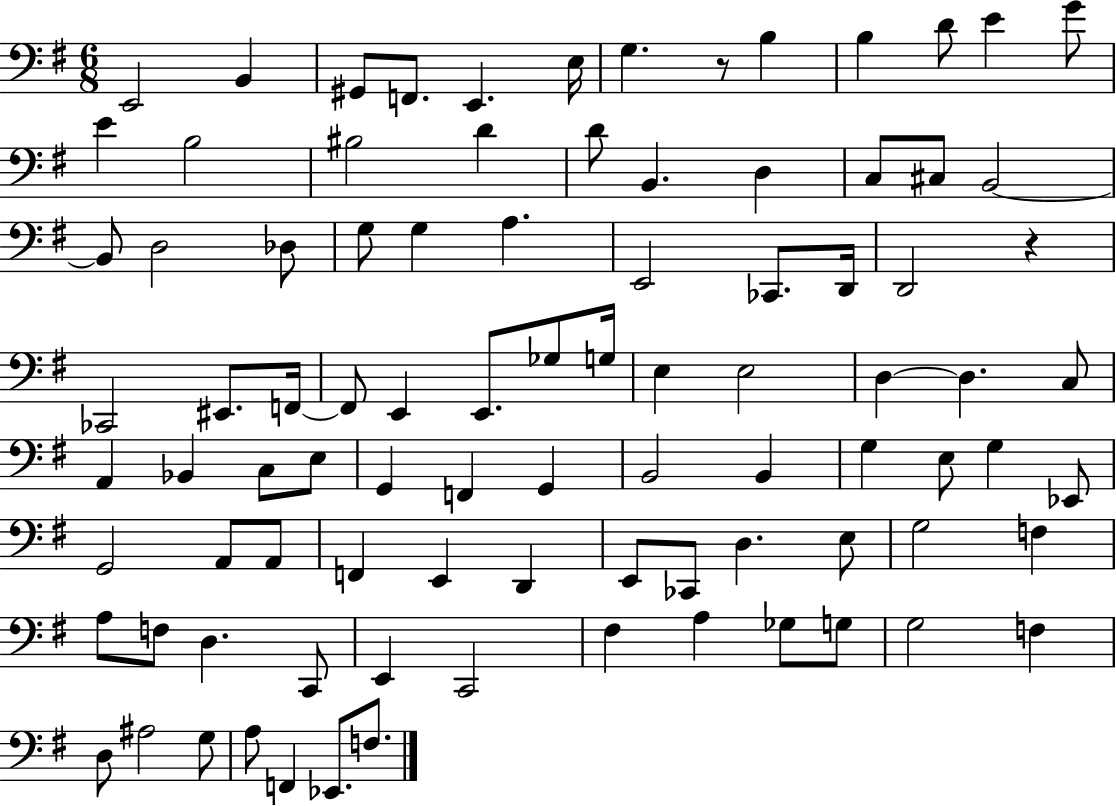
E2/h B2/q G#2/e F2/e. E2/q. E3/s G3/q. R/e B3/q B3/q D4/e E4/q G4/e E4/q B3/h B#3/h D4/q D4/e B2/q. D3/q C3/e C#3/e B2/h B2/e D3/h Db3/e G3/e G3/q A3/q. E2/h Cb2/e. D2/s D2/h R/q Cb2/h E#2/e. F2/s F2/e E2/q E2/e. Gb3/e G3/s E3/q E3/h D3/q D3/q. C3/e A2/q Bb2/q C3/e E3/e G2/q F2/q G2/q B2/h B2/q G3/q E3/e G3/q Eb2/e G2/h A2/e A2/e F2/q E2/q D2/q E2/e Cb2/e D3/q. E3/e G3/h F3/q A3/e F3/e D3/q. C2/e E2/q C2/h F#3/q A3/q Gb3/e G3/e G3/h F3/q D3/e A#3/h G3/e A3/e F2/q Eb2/e. F3/e.